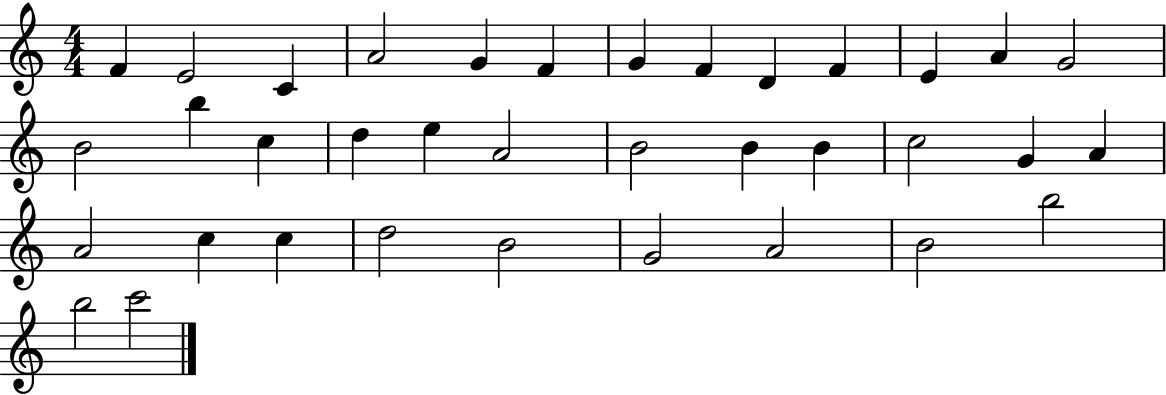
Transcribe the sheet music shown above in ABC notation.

X:1
T:
M:4/4
L:1/8
K:C
F2 E4 C2 | A4 G2 F2 | G2 F2 D2 F2 | E2 A2 G4 |
B4 b2 c2 | d2 e2 A4 | B4 B2 B2 | c4 G2 A2 |
A4 c2 c2 | d4 B4 | G4 A4 | B4 b4 |
b4 c'4 |]